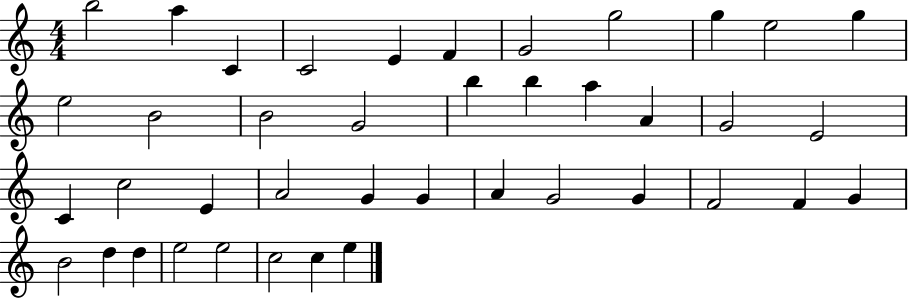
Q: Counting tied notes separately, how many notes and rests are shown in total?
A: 41